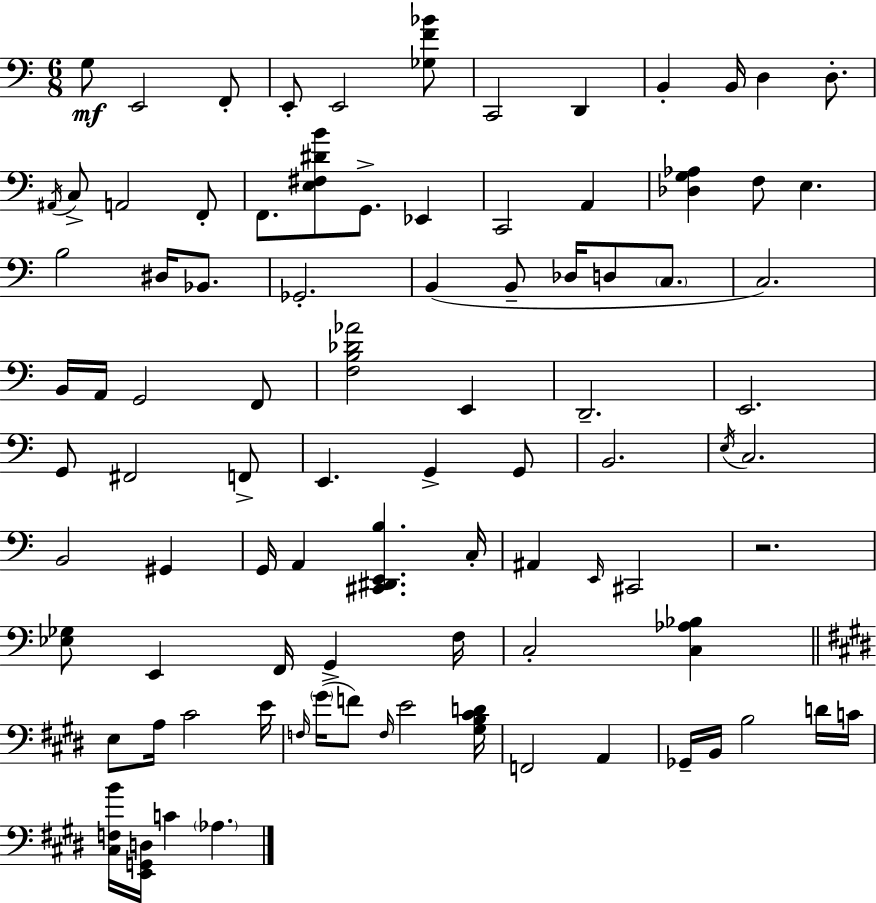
{
  \clef bass
  \numericTimeSignature
  \time 6/8
  \key a \minor
  g8\mf e,2 f,8-. | e,8-. e,2 <ges f' bes'>8 | c,2 d,4 | b,4-. b,16 d4 d8.-. | \break \acciaccatura { ais,16 } c8-> a,2 f,8-. | f,8. <e fis dis' b'>8 g,8.-> ees,4 | c,2 a,4 | <des g aes>4 f8 e4. | \break b2 dis16 bes,8. | ges,2.-. | b,4( b,8-- des16 d8 \parenthesize c8. | c2.) | \break b,16 a,16 g,2 f,8 | <f b des' aes'>2 e,4 | d,2.-- | e,2. | \break g,8 fis,2 f,8-> | e,4. g,4-> g,8 | b,2. | \acciaccatura { e16 } c2. | \break b,2 gis,4 | g,16 a,4 <cis, dis, e, b>4. c16-. | ais,4 \grace { e,16 } cis,2 | r2. | \break <ees ges>8 e,4 f,16 g,4-> f16 | c2-. <c aes bes>4 | \bar "||" \break \key e \major e8 a16 cis'2 e'16 | \grace { f16 }( \parenthesize gis'16 f'8) \grace { f16 } e'2 <gis b cis' d'>16 | f,2 a,4 | ges,16-- b,16 b2 d'16 c'16 | \break <cis f b'>16 <e, g, d>16 c'4 \parenthesize aes4. | \bar "|."
}